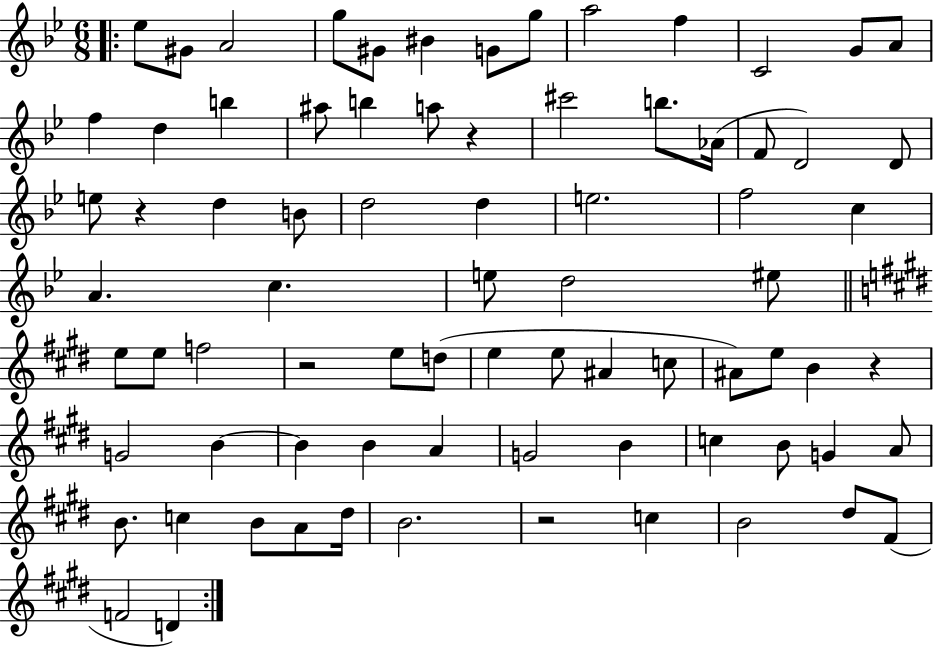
{
  \clef treble
  \numericTimeSignature
  \time 6/8
  \key bes \major
  \repeat volta 2 { \bar ".|:" ees''8 gis'8 a'2 | g''8 gis'8 bis'4 g'8 g''8 | a''2 f''4 | c'2 g'8 a'8 | \break f''4 d''4 b''4 | ais''8 b''4 a''8 r4 | cis'''2 b''8. aes'16( | f'8 d'2) d'8 | \break e''8 r4 d''4 b'8 | d''2 d''4 | e''2. | f''2 c''4 | \break a'4. c''4. | e''8 d''2 eis''8 | \bar "||" \break \key e \major e''8 e''8 f''2 | r2 e''8 d''8( | e''4 e''8 ais'4 c''8 | ais'8) e''8 b'4 r4 | \break g'2 b'4~ | b'4 b'4 a'4 | g'2 b'4 | c''4 b'8 g'4 a'8 | \break b'8. c''4 b'8 a'8 dis''16 | b'2. | r2 c''4 | b'2 dis''8 fis'8( | \break f'2 d'4) | }
}